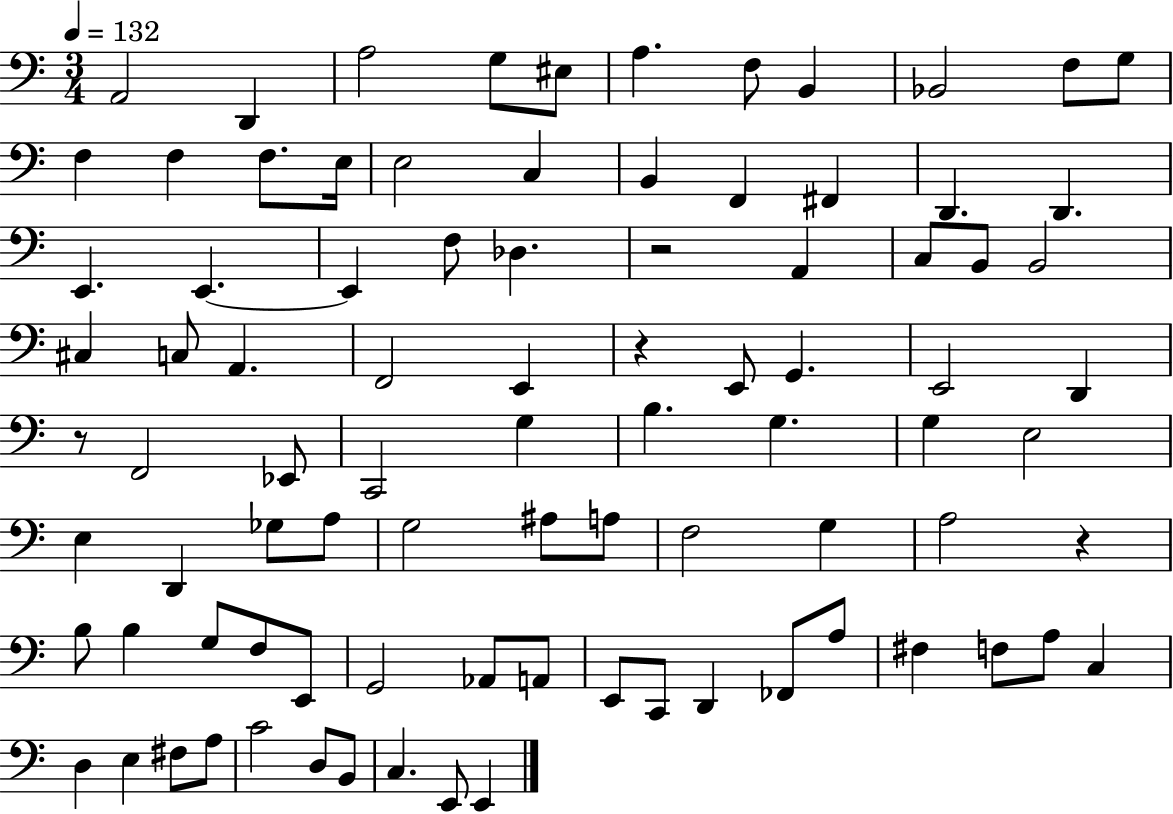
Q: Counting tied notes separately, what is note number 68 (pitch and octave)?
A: C2